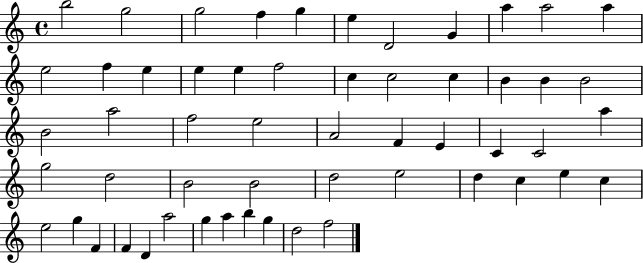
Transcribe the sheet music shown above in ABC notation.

X:1
T:
M:C
L:1/8
K:C
b4 g4 | g4 f2 g2 | e2 D4 G2 | a2 a4 a2 |
e4 f2 e2 | e2 e2 f4 | c2 c4 c2 | B2 B2 B4 |
B4 a4 | f4 e4 | A4 F2 E2 | C2 C4 a2 |
g4 d4 | B4 B4 | d4 e4 | d2 c2 e2 c2 |
e4 g2 F2 | F2 D2 a4 | g2 a2 b2 g2 | d4 f4 |]